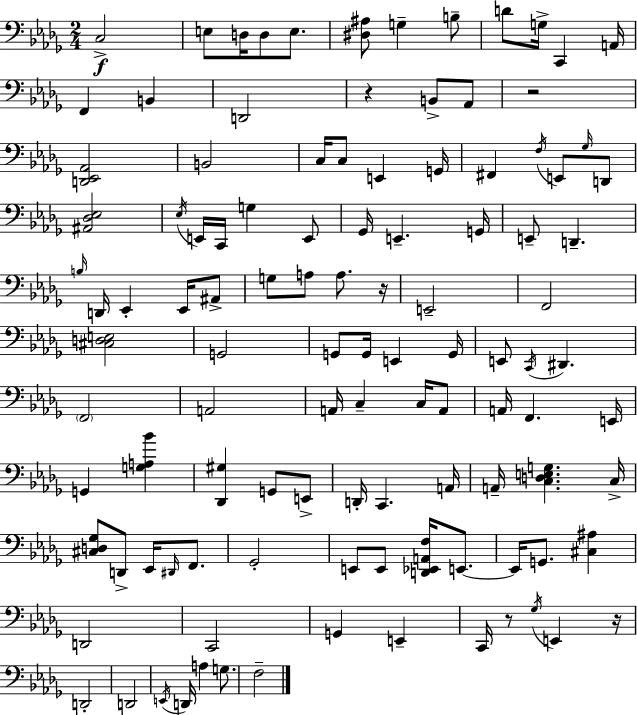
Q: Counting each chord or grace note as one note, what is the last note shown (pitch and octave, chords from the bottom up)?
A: F3